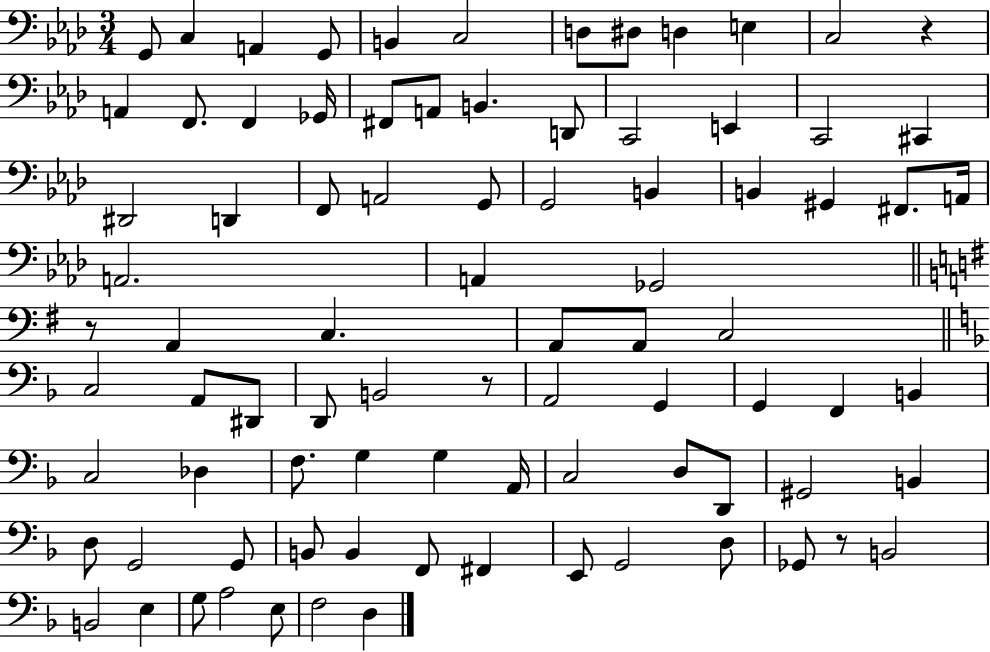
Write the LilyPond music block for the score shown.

{
  \clef bass
  \numericTimeSignature
  \time 3/4
  \key aes \major
  g,8 c4 a,4 g,8 | b,4 c2 | d8 dis8 d4 e4 | c2 r4 | \break a,4 f,8. f,4 ges,16 | fis,8 a,8 b,4. d,8 | c,2 e,4 | c,2 cis,4 | \break dis,2 d,4 | f,8 a,2 g,8 | g,2 b,4 | b,4 gis,4 fis,8. a,16 | \break a,2. | a,4 ges,2 | \bar "||" \break \key e \minor r8 a,4 c4. | a,8 a,8 c2 | \bar "||" \break \key f \major c2 a,8 dis,8 | d,8 b,2 r8 | a,2 g,4 | g,4 f,4 b,4 | \break c2 des4 | f8. g4 g4 a,16 | c2 d8 d,8 | gis,2 b,4 | \break d8 g,2 g,8 | b,8 b,4 f,8 fis,4 | e,8 g,2 d8 | ges,8 r8 b,2 | \break b,2 e4 | g8 a2 e8 | f2 d4 | \bar "|."
}